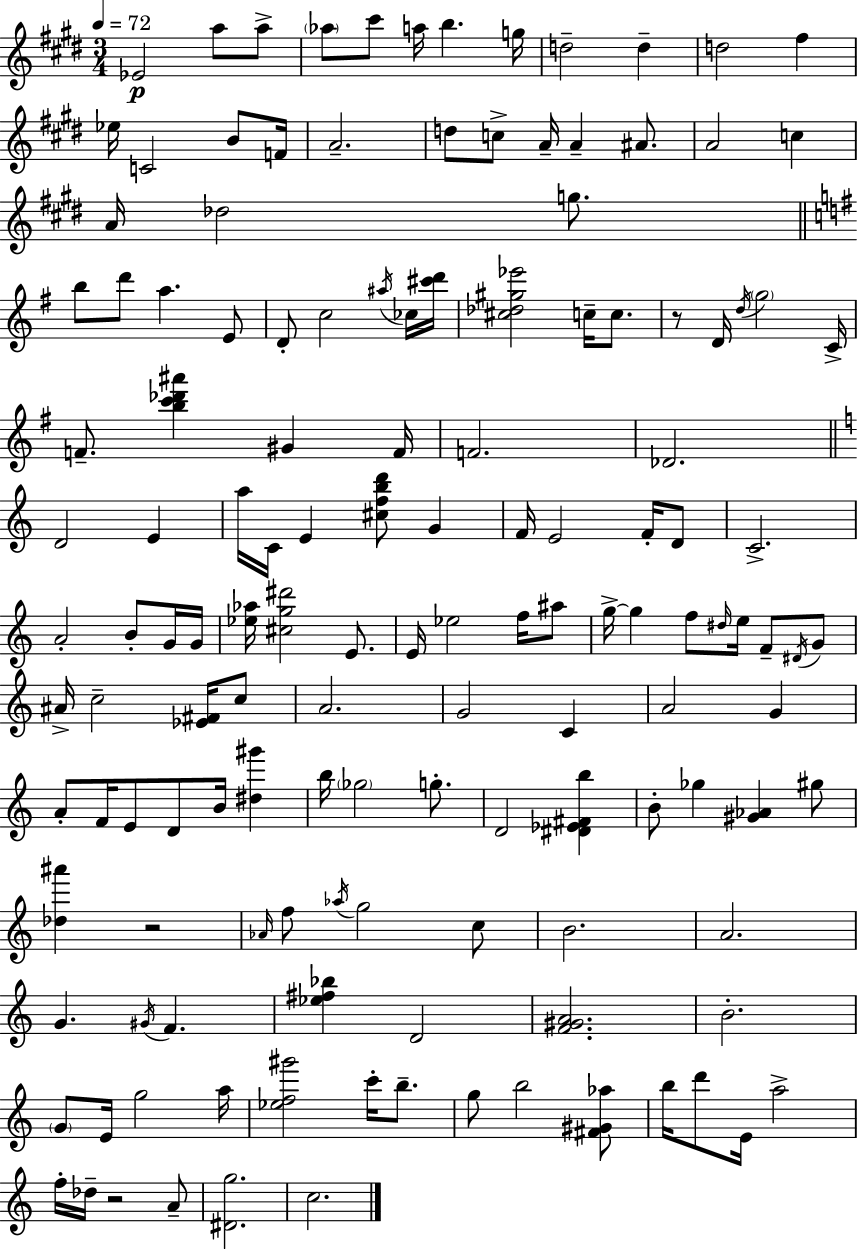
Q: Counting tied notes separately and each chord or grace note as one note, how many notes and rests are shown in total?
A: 141